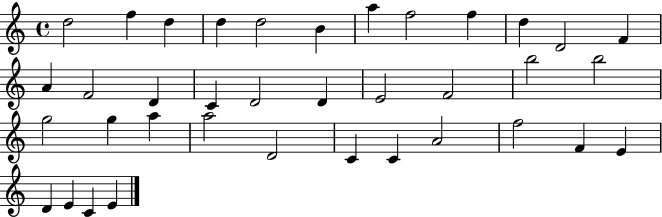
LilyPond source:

{
  \clef treble
  \time 4/4
  \defaultTimeSignature
  \key c \major
  d''2 f''4 d''4 | d''4 d''2 b'4 | a''4 f''2 f''4 | d''4 d'2 f'4 | \break a'4 f'2 d'4 | c'4 d'2 d'4 | e'2 f'2 | b''2 b''2 | \break g''2 g''4 a''4 | a''2 d'2 | c'4 c'4 a'2 | f''2 f'4 e'4 | \break d'4 e'4 c'4 e'4 | \bar "|."
}